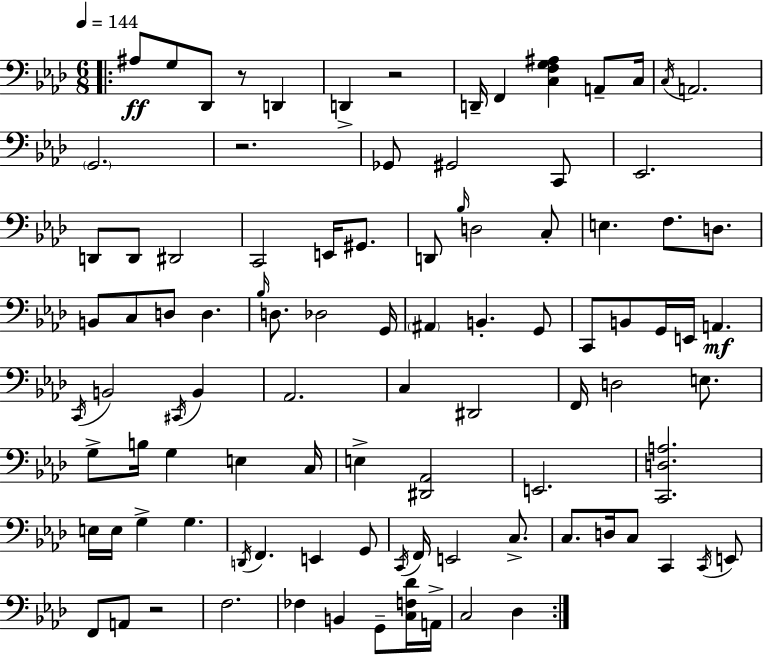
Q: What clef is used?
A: bass